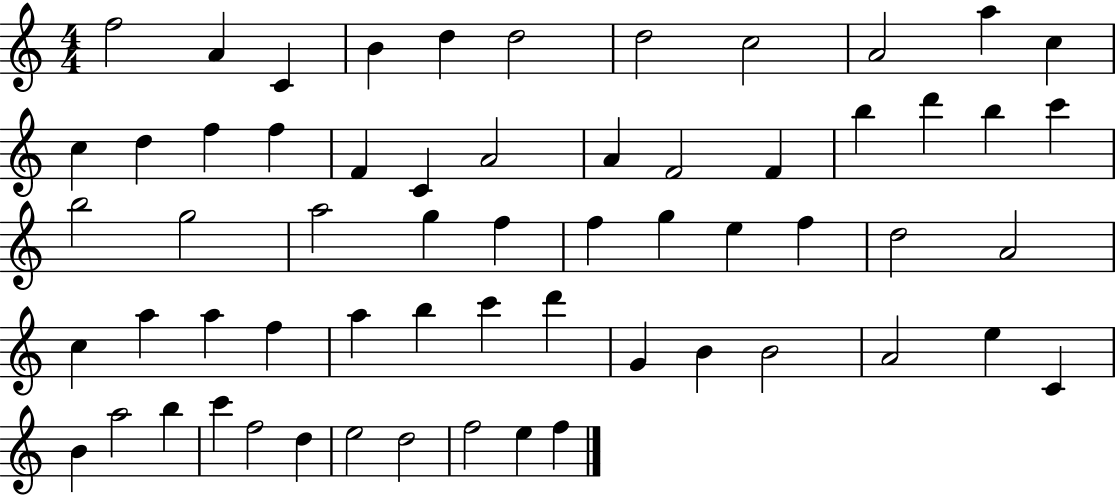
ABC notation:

X:1
T:
M:4/4
L:1/8
K:C
f4 A2 C2 | B2 d2 d4 | d4 c4 | A4 a2 c2 |
c2 d2 f2 f2 | F2 C2 A4 | A2 F4 F2 | b2 d'2 b2 c'2 |
b4 g4 | a4 g2 f2 | f2 g2 e2 f2 | d4 A4 |
c2 a2 a2 f2 | a2 b2 c'2 d'2 | G2 B2 B4 | A4 e2 C2 |
B2 a4 b2 | c'2 f4 d2 | e4 d4 | f4 e2 f2 |]